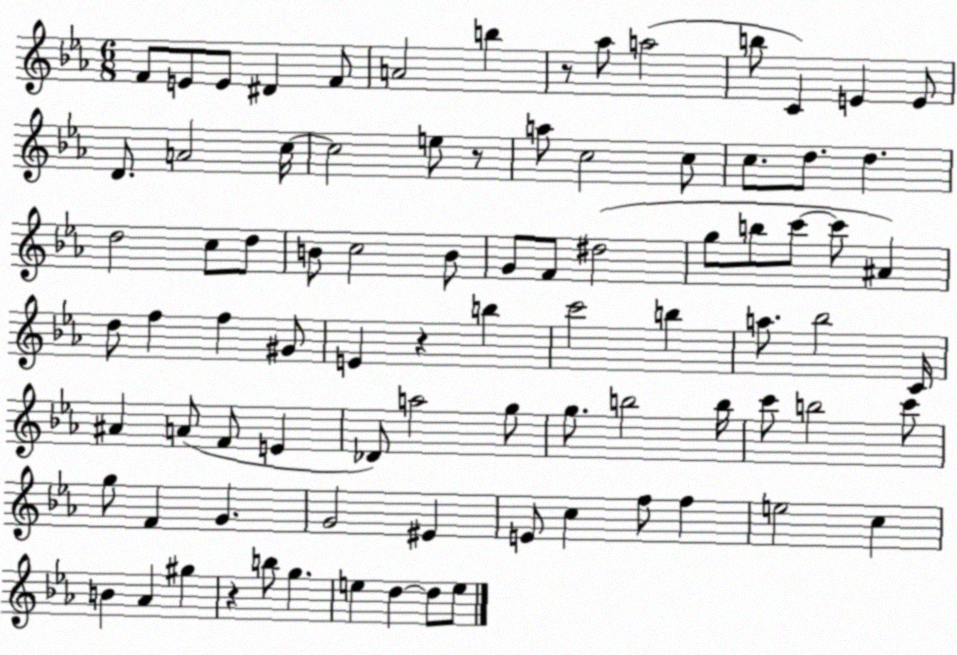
X:1
T:
M:6/8
L:1/8
K:Eb
F =E =E ^D2 F | =A4 =b2 | z a (=a4 | =b C2) =E2 =E |
D3/2 =A4 c/2- | c4 =e z | =a c4 c | c3/2 d3/2 d3 |
d4 c d | =B c4 =B | G F (^d4 | g =b c'- c' ^A2) |
d f2 f2 ^G | =E2 z2 =b2 | c'4 =b2 | =a3/2 b4 C/2 |
^A2 (=A F =E2 | _D) =a4 g | g3/2 =b4 =b/2 | c' =b4 c' |
g F2 G3 | G4 ^E2 | =E c2 f f2 | =e4 c2 |
=B2 A2 ^g2 | z2 =b g3 | =e2 d2- d =e |]